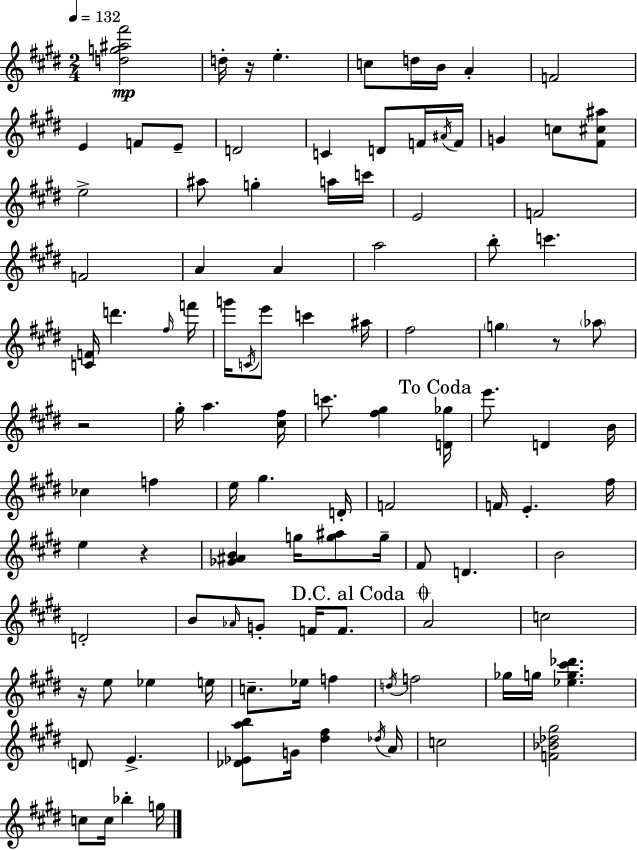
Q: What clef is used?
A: treble